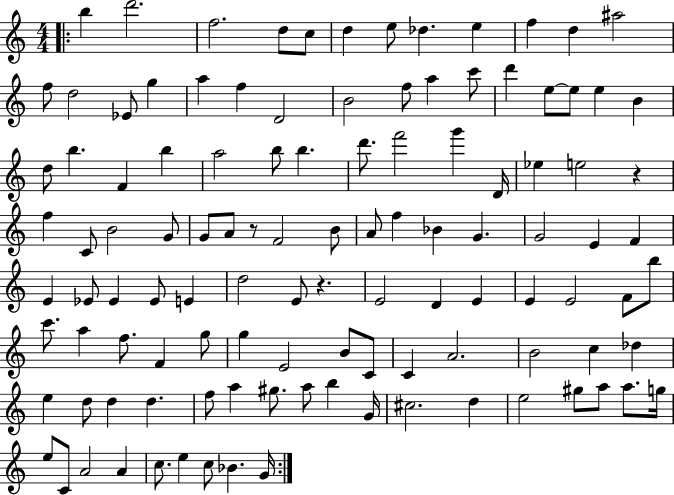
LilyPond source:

{
  \clef treble
  \numericTimeSignature
  \time 4/4
  \key c \major
  \repeat volta 2 { \bar ".|:" b''4 d'''2. | f''2. d''8 c''8 | d''4 e''8 des''4. e''4 | f''4 d''4 ais''2 | \break f''8 d''2 ees'8 g''4 | a''4 f''4 d'2 | b'2 f''8 a''4 c'''8 | d'''4 e''8~ e''8 e''4 b'4 | \break d''8 b''4. f'4 b''4 | a''2 b''8 b''4. | d'''8. f'''2 g'''4 d'16 | ees''4 e''2 r4 | \break f''4 c'8 b'2 g'8 | g'8 a'8 r8 f'2 b'8 | a'8 f''4 bes'4 g'4. | g'2 e'4 f'4 | \break e'4 ees'8 ees'4 ees'8 e'4 | d''2 e'8 r4. | e'2 d'4 e'4 | e'4 e'2 f'8 b''8 | \break c'''8. a''4 f''8. f'4 g''8 | g''4 e'2 b'8 c'8 | c'4 a'2. | b'2 c''4 des''4 | \break e''4 d''8 d''4 d''4. | f''8 a''4 gis''8. a''8 b''4 g'16 | cis''2. d''4 | e''2 gis''8 a''8 a''8. g''16 | \break e''8 c'8 a'2 a'4 | c''8. e''4 c''8 bes'4. g'16 | }
}